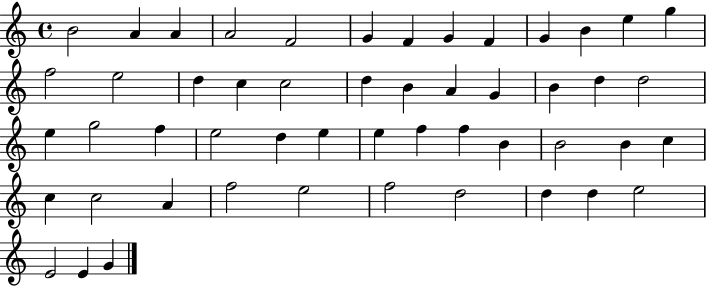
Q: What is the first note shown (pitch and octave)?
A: B4